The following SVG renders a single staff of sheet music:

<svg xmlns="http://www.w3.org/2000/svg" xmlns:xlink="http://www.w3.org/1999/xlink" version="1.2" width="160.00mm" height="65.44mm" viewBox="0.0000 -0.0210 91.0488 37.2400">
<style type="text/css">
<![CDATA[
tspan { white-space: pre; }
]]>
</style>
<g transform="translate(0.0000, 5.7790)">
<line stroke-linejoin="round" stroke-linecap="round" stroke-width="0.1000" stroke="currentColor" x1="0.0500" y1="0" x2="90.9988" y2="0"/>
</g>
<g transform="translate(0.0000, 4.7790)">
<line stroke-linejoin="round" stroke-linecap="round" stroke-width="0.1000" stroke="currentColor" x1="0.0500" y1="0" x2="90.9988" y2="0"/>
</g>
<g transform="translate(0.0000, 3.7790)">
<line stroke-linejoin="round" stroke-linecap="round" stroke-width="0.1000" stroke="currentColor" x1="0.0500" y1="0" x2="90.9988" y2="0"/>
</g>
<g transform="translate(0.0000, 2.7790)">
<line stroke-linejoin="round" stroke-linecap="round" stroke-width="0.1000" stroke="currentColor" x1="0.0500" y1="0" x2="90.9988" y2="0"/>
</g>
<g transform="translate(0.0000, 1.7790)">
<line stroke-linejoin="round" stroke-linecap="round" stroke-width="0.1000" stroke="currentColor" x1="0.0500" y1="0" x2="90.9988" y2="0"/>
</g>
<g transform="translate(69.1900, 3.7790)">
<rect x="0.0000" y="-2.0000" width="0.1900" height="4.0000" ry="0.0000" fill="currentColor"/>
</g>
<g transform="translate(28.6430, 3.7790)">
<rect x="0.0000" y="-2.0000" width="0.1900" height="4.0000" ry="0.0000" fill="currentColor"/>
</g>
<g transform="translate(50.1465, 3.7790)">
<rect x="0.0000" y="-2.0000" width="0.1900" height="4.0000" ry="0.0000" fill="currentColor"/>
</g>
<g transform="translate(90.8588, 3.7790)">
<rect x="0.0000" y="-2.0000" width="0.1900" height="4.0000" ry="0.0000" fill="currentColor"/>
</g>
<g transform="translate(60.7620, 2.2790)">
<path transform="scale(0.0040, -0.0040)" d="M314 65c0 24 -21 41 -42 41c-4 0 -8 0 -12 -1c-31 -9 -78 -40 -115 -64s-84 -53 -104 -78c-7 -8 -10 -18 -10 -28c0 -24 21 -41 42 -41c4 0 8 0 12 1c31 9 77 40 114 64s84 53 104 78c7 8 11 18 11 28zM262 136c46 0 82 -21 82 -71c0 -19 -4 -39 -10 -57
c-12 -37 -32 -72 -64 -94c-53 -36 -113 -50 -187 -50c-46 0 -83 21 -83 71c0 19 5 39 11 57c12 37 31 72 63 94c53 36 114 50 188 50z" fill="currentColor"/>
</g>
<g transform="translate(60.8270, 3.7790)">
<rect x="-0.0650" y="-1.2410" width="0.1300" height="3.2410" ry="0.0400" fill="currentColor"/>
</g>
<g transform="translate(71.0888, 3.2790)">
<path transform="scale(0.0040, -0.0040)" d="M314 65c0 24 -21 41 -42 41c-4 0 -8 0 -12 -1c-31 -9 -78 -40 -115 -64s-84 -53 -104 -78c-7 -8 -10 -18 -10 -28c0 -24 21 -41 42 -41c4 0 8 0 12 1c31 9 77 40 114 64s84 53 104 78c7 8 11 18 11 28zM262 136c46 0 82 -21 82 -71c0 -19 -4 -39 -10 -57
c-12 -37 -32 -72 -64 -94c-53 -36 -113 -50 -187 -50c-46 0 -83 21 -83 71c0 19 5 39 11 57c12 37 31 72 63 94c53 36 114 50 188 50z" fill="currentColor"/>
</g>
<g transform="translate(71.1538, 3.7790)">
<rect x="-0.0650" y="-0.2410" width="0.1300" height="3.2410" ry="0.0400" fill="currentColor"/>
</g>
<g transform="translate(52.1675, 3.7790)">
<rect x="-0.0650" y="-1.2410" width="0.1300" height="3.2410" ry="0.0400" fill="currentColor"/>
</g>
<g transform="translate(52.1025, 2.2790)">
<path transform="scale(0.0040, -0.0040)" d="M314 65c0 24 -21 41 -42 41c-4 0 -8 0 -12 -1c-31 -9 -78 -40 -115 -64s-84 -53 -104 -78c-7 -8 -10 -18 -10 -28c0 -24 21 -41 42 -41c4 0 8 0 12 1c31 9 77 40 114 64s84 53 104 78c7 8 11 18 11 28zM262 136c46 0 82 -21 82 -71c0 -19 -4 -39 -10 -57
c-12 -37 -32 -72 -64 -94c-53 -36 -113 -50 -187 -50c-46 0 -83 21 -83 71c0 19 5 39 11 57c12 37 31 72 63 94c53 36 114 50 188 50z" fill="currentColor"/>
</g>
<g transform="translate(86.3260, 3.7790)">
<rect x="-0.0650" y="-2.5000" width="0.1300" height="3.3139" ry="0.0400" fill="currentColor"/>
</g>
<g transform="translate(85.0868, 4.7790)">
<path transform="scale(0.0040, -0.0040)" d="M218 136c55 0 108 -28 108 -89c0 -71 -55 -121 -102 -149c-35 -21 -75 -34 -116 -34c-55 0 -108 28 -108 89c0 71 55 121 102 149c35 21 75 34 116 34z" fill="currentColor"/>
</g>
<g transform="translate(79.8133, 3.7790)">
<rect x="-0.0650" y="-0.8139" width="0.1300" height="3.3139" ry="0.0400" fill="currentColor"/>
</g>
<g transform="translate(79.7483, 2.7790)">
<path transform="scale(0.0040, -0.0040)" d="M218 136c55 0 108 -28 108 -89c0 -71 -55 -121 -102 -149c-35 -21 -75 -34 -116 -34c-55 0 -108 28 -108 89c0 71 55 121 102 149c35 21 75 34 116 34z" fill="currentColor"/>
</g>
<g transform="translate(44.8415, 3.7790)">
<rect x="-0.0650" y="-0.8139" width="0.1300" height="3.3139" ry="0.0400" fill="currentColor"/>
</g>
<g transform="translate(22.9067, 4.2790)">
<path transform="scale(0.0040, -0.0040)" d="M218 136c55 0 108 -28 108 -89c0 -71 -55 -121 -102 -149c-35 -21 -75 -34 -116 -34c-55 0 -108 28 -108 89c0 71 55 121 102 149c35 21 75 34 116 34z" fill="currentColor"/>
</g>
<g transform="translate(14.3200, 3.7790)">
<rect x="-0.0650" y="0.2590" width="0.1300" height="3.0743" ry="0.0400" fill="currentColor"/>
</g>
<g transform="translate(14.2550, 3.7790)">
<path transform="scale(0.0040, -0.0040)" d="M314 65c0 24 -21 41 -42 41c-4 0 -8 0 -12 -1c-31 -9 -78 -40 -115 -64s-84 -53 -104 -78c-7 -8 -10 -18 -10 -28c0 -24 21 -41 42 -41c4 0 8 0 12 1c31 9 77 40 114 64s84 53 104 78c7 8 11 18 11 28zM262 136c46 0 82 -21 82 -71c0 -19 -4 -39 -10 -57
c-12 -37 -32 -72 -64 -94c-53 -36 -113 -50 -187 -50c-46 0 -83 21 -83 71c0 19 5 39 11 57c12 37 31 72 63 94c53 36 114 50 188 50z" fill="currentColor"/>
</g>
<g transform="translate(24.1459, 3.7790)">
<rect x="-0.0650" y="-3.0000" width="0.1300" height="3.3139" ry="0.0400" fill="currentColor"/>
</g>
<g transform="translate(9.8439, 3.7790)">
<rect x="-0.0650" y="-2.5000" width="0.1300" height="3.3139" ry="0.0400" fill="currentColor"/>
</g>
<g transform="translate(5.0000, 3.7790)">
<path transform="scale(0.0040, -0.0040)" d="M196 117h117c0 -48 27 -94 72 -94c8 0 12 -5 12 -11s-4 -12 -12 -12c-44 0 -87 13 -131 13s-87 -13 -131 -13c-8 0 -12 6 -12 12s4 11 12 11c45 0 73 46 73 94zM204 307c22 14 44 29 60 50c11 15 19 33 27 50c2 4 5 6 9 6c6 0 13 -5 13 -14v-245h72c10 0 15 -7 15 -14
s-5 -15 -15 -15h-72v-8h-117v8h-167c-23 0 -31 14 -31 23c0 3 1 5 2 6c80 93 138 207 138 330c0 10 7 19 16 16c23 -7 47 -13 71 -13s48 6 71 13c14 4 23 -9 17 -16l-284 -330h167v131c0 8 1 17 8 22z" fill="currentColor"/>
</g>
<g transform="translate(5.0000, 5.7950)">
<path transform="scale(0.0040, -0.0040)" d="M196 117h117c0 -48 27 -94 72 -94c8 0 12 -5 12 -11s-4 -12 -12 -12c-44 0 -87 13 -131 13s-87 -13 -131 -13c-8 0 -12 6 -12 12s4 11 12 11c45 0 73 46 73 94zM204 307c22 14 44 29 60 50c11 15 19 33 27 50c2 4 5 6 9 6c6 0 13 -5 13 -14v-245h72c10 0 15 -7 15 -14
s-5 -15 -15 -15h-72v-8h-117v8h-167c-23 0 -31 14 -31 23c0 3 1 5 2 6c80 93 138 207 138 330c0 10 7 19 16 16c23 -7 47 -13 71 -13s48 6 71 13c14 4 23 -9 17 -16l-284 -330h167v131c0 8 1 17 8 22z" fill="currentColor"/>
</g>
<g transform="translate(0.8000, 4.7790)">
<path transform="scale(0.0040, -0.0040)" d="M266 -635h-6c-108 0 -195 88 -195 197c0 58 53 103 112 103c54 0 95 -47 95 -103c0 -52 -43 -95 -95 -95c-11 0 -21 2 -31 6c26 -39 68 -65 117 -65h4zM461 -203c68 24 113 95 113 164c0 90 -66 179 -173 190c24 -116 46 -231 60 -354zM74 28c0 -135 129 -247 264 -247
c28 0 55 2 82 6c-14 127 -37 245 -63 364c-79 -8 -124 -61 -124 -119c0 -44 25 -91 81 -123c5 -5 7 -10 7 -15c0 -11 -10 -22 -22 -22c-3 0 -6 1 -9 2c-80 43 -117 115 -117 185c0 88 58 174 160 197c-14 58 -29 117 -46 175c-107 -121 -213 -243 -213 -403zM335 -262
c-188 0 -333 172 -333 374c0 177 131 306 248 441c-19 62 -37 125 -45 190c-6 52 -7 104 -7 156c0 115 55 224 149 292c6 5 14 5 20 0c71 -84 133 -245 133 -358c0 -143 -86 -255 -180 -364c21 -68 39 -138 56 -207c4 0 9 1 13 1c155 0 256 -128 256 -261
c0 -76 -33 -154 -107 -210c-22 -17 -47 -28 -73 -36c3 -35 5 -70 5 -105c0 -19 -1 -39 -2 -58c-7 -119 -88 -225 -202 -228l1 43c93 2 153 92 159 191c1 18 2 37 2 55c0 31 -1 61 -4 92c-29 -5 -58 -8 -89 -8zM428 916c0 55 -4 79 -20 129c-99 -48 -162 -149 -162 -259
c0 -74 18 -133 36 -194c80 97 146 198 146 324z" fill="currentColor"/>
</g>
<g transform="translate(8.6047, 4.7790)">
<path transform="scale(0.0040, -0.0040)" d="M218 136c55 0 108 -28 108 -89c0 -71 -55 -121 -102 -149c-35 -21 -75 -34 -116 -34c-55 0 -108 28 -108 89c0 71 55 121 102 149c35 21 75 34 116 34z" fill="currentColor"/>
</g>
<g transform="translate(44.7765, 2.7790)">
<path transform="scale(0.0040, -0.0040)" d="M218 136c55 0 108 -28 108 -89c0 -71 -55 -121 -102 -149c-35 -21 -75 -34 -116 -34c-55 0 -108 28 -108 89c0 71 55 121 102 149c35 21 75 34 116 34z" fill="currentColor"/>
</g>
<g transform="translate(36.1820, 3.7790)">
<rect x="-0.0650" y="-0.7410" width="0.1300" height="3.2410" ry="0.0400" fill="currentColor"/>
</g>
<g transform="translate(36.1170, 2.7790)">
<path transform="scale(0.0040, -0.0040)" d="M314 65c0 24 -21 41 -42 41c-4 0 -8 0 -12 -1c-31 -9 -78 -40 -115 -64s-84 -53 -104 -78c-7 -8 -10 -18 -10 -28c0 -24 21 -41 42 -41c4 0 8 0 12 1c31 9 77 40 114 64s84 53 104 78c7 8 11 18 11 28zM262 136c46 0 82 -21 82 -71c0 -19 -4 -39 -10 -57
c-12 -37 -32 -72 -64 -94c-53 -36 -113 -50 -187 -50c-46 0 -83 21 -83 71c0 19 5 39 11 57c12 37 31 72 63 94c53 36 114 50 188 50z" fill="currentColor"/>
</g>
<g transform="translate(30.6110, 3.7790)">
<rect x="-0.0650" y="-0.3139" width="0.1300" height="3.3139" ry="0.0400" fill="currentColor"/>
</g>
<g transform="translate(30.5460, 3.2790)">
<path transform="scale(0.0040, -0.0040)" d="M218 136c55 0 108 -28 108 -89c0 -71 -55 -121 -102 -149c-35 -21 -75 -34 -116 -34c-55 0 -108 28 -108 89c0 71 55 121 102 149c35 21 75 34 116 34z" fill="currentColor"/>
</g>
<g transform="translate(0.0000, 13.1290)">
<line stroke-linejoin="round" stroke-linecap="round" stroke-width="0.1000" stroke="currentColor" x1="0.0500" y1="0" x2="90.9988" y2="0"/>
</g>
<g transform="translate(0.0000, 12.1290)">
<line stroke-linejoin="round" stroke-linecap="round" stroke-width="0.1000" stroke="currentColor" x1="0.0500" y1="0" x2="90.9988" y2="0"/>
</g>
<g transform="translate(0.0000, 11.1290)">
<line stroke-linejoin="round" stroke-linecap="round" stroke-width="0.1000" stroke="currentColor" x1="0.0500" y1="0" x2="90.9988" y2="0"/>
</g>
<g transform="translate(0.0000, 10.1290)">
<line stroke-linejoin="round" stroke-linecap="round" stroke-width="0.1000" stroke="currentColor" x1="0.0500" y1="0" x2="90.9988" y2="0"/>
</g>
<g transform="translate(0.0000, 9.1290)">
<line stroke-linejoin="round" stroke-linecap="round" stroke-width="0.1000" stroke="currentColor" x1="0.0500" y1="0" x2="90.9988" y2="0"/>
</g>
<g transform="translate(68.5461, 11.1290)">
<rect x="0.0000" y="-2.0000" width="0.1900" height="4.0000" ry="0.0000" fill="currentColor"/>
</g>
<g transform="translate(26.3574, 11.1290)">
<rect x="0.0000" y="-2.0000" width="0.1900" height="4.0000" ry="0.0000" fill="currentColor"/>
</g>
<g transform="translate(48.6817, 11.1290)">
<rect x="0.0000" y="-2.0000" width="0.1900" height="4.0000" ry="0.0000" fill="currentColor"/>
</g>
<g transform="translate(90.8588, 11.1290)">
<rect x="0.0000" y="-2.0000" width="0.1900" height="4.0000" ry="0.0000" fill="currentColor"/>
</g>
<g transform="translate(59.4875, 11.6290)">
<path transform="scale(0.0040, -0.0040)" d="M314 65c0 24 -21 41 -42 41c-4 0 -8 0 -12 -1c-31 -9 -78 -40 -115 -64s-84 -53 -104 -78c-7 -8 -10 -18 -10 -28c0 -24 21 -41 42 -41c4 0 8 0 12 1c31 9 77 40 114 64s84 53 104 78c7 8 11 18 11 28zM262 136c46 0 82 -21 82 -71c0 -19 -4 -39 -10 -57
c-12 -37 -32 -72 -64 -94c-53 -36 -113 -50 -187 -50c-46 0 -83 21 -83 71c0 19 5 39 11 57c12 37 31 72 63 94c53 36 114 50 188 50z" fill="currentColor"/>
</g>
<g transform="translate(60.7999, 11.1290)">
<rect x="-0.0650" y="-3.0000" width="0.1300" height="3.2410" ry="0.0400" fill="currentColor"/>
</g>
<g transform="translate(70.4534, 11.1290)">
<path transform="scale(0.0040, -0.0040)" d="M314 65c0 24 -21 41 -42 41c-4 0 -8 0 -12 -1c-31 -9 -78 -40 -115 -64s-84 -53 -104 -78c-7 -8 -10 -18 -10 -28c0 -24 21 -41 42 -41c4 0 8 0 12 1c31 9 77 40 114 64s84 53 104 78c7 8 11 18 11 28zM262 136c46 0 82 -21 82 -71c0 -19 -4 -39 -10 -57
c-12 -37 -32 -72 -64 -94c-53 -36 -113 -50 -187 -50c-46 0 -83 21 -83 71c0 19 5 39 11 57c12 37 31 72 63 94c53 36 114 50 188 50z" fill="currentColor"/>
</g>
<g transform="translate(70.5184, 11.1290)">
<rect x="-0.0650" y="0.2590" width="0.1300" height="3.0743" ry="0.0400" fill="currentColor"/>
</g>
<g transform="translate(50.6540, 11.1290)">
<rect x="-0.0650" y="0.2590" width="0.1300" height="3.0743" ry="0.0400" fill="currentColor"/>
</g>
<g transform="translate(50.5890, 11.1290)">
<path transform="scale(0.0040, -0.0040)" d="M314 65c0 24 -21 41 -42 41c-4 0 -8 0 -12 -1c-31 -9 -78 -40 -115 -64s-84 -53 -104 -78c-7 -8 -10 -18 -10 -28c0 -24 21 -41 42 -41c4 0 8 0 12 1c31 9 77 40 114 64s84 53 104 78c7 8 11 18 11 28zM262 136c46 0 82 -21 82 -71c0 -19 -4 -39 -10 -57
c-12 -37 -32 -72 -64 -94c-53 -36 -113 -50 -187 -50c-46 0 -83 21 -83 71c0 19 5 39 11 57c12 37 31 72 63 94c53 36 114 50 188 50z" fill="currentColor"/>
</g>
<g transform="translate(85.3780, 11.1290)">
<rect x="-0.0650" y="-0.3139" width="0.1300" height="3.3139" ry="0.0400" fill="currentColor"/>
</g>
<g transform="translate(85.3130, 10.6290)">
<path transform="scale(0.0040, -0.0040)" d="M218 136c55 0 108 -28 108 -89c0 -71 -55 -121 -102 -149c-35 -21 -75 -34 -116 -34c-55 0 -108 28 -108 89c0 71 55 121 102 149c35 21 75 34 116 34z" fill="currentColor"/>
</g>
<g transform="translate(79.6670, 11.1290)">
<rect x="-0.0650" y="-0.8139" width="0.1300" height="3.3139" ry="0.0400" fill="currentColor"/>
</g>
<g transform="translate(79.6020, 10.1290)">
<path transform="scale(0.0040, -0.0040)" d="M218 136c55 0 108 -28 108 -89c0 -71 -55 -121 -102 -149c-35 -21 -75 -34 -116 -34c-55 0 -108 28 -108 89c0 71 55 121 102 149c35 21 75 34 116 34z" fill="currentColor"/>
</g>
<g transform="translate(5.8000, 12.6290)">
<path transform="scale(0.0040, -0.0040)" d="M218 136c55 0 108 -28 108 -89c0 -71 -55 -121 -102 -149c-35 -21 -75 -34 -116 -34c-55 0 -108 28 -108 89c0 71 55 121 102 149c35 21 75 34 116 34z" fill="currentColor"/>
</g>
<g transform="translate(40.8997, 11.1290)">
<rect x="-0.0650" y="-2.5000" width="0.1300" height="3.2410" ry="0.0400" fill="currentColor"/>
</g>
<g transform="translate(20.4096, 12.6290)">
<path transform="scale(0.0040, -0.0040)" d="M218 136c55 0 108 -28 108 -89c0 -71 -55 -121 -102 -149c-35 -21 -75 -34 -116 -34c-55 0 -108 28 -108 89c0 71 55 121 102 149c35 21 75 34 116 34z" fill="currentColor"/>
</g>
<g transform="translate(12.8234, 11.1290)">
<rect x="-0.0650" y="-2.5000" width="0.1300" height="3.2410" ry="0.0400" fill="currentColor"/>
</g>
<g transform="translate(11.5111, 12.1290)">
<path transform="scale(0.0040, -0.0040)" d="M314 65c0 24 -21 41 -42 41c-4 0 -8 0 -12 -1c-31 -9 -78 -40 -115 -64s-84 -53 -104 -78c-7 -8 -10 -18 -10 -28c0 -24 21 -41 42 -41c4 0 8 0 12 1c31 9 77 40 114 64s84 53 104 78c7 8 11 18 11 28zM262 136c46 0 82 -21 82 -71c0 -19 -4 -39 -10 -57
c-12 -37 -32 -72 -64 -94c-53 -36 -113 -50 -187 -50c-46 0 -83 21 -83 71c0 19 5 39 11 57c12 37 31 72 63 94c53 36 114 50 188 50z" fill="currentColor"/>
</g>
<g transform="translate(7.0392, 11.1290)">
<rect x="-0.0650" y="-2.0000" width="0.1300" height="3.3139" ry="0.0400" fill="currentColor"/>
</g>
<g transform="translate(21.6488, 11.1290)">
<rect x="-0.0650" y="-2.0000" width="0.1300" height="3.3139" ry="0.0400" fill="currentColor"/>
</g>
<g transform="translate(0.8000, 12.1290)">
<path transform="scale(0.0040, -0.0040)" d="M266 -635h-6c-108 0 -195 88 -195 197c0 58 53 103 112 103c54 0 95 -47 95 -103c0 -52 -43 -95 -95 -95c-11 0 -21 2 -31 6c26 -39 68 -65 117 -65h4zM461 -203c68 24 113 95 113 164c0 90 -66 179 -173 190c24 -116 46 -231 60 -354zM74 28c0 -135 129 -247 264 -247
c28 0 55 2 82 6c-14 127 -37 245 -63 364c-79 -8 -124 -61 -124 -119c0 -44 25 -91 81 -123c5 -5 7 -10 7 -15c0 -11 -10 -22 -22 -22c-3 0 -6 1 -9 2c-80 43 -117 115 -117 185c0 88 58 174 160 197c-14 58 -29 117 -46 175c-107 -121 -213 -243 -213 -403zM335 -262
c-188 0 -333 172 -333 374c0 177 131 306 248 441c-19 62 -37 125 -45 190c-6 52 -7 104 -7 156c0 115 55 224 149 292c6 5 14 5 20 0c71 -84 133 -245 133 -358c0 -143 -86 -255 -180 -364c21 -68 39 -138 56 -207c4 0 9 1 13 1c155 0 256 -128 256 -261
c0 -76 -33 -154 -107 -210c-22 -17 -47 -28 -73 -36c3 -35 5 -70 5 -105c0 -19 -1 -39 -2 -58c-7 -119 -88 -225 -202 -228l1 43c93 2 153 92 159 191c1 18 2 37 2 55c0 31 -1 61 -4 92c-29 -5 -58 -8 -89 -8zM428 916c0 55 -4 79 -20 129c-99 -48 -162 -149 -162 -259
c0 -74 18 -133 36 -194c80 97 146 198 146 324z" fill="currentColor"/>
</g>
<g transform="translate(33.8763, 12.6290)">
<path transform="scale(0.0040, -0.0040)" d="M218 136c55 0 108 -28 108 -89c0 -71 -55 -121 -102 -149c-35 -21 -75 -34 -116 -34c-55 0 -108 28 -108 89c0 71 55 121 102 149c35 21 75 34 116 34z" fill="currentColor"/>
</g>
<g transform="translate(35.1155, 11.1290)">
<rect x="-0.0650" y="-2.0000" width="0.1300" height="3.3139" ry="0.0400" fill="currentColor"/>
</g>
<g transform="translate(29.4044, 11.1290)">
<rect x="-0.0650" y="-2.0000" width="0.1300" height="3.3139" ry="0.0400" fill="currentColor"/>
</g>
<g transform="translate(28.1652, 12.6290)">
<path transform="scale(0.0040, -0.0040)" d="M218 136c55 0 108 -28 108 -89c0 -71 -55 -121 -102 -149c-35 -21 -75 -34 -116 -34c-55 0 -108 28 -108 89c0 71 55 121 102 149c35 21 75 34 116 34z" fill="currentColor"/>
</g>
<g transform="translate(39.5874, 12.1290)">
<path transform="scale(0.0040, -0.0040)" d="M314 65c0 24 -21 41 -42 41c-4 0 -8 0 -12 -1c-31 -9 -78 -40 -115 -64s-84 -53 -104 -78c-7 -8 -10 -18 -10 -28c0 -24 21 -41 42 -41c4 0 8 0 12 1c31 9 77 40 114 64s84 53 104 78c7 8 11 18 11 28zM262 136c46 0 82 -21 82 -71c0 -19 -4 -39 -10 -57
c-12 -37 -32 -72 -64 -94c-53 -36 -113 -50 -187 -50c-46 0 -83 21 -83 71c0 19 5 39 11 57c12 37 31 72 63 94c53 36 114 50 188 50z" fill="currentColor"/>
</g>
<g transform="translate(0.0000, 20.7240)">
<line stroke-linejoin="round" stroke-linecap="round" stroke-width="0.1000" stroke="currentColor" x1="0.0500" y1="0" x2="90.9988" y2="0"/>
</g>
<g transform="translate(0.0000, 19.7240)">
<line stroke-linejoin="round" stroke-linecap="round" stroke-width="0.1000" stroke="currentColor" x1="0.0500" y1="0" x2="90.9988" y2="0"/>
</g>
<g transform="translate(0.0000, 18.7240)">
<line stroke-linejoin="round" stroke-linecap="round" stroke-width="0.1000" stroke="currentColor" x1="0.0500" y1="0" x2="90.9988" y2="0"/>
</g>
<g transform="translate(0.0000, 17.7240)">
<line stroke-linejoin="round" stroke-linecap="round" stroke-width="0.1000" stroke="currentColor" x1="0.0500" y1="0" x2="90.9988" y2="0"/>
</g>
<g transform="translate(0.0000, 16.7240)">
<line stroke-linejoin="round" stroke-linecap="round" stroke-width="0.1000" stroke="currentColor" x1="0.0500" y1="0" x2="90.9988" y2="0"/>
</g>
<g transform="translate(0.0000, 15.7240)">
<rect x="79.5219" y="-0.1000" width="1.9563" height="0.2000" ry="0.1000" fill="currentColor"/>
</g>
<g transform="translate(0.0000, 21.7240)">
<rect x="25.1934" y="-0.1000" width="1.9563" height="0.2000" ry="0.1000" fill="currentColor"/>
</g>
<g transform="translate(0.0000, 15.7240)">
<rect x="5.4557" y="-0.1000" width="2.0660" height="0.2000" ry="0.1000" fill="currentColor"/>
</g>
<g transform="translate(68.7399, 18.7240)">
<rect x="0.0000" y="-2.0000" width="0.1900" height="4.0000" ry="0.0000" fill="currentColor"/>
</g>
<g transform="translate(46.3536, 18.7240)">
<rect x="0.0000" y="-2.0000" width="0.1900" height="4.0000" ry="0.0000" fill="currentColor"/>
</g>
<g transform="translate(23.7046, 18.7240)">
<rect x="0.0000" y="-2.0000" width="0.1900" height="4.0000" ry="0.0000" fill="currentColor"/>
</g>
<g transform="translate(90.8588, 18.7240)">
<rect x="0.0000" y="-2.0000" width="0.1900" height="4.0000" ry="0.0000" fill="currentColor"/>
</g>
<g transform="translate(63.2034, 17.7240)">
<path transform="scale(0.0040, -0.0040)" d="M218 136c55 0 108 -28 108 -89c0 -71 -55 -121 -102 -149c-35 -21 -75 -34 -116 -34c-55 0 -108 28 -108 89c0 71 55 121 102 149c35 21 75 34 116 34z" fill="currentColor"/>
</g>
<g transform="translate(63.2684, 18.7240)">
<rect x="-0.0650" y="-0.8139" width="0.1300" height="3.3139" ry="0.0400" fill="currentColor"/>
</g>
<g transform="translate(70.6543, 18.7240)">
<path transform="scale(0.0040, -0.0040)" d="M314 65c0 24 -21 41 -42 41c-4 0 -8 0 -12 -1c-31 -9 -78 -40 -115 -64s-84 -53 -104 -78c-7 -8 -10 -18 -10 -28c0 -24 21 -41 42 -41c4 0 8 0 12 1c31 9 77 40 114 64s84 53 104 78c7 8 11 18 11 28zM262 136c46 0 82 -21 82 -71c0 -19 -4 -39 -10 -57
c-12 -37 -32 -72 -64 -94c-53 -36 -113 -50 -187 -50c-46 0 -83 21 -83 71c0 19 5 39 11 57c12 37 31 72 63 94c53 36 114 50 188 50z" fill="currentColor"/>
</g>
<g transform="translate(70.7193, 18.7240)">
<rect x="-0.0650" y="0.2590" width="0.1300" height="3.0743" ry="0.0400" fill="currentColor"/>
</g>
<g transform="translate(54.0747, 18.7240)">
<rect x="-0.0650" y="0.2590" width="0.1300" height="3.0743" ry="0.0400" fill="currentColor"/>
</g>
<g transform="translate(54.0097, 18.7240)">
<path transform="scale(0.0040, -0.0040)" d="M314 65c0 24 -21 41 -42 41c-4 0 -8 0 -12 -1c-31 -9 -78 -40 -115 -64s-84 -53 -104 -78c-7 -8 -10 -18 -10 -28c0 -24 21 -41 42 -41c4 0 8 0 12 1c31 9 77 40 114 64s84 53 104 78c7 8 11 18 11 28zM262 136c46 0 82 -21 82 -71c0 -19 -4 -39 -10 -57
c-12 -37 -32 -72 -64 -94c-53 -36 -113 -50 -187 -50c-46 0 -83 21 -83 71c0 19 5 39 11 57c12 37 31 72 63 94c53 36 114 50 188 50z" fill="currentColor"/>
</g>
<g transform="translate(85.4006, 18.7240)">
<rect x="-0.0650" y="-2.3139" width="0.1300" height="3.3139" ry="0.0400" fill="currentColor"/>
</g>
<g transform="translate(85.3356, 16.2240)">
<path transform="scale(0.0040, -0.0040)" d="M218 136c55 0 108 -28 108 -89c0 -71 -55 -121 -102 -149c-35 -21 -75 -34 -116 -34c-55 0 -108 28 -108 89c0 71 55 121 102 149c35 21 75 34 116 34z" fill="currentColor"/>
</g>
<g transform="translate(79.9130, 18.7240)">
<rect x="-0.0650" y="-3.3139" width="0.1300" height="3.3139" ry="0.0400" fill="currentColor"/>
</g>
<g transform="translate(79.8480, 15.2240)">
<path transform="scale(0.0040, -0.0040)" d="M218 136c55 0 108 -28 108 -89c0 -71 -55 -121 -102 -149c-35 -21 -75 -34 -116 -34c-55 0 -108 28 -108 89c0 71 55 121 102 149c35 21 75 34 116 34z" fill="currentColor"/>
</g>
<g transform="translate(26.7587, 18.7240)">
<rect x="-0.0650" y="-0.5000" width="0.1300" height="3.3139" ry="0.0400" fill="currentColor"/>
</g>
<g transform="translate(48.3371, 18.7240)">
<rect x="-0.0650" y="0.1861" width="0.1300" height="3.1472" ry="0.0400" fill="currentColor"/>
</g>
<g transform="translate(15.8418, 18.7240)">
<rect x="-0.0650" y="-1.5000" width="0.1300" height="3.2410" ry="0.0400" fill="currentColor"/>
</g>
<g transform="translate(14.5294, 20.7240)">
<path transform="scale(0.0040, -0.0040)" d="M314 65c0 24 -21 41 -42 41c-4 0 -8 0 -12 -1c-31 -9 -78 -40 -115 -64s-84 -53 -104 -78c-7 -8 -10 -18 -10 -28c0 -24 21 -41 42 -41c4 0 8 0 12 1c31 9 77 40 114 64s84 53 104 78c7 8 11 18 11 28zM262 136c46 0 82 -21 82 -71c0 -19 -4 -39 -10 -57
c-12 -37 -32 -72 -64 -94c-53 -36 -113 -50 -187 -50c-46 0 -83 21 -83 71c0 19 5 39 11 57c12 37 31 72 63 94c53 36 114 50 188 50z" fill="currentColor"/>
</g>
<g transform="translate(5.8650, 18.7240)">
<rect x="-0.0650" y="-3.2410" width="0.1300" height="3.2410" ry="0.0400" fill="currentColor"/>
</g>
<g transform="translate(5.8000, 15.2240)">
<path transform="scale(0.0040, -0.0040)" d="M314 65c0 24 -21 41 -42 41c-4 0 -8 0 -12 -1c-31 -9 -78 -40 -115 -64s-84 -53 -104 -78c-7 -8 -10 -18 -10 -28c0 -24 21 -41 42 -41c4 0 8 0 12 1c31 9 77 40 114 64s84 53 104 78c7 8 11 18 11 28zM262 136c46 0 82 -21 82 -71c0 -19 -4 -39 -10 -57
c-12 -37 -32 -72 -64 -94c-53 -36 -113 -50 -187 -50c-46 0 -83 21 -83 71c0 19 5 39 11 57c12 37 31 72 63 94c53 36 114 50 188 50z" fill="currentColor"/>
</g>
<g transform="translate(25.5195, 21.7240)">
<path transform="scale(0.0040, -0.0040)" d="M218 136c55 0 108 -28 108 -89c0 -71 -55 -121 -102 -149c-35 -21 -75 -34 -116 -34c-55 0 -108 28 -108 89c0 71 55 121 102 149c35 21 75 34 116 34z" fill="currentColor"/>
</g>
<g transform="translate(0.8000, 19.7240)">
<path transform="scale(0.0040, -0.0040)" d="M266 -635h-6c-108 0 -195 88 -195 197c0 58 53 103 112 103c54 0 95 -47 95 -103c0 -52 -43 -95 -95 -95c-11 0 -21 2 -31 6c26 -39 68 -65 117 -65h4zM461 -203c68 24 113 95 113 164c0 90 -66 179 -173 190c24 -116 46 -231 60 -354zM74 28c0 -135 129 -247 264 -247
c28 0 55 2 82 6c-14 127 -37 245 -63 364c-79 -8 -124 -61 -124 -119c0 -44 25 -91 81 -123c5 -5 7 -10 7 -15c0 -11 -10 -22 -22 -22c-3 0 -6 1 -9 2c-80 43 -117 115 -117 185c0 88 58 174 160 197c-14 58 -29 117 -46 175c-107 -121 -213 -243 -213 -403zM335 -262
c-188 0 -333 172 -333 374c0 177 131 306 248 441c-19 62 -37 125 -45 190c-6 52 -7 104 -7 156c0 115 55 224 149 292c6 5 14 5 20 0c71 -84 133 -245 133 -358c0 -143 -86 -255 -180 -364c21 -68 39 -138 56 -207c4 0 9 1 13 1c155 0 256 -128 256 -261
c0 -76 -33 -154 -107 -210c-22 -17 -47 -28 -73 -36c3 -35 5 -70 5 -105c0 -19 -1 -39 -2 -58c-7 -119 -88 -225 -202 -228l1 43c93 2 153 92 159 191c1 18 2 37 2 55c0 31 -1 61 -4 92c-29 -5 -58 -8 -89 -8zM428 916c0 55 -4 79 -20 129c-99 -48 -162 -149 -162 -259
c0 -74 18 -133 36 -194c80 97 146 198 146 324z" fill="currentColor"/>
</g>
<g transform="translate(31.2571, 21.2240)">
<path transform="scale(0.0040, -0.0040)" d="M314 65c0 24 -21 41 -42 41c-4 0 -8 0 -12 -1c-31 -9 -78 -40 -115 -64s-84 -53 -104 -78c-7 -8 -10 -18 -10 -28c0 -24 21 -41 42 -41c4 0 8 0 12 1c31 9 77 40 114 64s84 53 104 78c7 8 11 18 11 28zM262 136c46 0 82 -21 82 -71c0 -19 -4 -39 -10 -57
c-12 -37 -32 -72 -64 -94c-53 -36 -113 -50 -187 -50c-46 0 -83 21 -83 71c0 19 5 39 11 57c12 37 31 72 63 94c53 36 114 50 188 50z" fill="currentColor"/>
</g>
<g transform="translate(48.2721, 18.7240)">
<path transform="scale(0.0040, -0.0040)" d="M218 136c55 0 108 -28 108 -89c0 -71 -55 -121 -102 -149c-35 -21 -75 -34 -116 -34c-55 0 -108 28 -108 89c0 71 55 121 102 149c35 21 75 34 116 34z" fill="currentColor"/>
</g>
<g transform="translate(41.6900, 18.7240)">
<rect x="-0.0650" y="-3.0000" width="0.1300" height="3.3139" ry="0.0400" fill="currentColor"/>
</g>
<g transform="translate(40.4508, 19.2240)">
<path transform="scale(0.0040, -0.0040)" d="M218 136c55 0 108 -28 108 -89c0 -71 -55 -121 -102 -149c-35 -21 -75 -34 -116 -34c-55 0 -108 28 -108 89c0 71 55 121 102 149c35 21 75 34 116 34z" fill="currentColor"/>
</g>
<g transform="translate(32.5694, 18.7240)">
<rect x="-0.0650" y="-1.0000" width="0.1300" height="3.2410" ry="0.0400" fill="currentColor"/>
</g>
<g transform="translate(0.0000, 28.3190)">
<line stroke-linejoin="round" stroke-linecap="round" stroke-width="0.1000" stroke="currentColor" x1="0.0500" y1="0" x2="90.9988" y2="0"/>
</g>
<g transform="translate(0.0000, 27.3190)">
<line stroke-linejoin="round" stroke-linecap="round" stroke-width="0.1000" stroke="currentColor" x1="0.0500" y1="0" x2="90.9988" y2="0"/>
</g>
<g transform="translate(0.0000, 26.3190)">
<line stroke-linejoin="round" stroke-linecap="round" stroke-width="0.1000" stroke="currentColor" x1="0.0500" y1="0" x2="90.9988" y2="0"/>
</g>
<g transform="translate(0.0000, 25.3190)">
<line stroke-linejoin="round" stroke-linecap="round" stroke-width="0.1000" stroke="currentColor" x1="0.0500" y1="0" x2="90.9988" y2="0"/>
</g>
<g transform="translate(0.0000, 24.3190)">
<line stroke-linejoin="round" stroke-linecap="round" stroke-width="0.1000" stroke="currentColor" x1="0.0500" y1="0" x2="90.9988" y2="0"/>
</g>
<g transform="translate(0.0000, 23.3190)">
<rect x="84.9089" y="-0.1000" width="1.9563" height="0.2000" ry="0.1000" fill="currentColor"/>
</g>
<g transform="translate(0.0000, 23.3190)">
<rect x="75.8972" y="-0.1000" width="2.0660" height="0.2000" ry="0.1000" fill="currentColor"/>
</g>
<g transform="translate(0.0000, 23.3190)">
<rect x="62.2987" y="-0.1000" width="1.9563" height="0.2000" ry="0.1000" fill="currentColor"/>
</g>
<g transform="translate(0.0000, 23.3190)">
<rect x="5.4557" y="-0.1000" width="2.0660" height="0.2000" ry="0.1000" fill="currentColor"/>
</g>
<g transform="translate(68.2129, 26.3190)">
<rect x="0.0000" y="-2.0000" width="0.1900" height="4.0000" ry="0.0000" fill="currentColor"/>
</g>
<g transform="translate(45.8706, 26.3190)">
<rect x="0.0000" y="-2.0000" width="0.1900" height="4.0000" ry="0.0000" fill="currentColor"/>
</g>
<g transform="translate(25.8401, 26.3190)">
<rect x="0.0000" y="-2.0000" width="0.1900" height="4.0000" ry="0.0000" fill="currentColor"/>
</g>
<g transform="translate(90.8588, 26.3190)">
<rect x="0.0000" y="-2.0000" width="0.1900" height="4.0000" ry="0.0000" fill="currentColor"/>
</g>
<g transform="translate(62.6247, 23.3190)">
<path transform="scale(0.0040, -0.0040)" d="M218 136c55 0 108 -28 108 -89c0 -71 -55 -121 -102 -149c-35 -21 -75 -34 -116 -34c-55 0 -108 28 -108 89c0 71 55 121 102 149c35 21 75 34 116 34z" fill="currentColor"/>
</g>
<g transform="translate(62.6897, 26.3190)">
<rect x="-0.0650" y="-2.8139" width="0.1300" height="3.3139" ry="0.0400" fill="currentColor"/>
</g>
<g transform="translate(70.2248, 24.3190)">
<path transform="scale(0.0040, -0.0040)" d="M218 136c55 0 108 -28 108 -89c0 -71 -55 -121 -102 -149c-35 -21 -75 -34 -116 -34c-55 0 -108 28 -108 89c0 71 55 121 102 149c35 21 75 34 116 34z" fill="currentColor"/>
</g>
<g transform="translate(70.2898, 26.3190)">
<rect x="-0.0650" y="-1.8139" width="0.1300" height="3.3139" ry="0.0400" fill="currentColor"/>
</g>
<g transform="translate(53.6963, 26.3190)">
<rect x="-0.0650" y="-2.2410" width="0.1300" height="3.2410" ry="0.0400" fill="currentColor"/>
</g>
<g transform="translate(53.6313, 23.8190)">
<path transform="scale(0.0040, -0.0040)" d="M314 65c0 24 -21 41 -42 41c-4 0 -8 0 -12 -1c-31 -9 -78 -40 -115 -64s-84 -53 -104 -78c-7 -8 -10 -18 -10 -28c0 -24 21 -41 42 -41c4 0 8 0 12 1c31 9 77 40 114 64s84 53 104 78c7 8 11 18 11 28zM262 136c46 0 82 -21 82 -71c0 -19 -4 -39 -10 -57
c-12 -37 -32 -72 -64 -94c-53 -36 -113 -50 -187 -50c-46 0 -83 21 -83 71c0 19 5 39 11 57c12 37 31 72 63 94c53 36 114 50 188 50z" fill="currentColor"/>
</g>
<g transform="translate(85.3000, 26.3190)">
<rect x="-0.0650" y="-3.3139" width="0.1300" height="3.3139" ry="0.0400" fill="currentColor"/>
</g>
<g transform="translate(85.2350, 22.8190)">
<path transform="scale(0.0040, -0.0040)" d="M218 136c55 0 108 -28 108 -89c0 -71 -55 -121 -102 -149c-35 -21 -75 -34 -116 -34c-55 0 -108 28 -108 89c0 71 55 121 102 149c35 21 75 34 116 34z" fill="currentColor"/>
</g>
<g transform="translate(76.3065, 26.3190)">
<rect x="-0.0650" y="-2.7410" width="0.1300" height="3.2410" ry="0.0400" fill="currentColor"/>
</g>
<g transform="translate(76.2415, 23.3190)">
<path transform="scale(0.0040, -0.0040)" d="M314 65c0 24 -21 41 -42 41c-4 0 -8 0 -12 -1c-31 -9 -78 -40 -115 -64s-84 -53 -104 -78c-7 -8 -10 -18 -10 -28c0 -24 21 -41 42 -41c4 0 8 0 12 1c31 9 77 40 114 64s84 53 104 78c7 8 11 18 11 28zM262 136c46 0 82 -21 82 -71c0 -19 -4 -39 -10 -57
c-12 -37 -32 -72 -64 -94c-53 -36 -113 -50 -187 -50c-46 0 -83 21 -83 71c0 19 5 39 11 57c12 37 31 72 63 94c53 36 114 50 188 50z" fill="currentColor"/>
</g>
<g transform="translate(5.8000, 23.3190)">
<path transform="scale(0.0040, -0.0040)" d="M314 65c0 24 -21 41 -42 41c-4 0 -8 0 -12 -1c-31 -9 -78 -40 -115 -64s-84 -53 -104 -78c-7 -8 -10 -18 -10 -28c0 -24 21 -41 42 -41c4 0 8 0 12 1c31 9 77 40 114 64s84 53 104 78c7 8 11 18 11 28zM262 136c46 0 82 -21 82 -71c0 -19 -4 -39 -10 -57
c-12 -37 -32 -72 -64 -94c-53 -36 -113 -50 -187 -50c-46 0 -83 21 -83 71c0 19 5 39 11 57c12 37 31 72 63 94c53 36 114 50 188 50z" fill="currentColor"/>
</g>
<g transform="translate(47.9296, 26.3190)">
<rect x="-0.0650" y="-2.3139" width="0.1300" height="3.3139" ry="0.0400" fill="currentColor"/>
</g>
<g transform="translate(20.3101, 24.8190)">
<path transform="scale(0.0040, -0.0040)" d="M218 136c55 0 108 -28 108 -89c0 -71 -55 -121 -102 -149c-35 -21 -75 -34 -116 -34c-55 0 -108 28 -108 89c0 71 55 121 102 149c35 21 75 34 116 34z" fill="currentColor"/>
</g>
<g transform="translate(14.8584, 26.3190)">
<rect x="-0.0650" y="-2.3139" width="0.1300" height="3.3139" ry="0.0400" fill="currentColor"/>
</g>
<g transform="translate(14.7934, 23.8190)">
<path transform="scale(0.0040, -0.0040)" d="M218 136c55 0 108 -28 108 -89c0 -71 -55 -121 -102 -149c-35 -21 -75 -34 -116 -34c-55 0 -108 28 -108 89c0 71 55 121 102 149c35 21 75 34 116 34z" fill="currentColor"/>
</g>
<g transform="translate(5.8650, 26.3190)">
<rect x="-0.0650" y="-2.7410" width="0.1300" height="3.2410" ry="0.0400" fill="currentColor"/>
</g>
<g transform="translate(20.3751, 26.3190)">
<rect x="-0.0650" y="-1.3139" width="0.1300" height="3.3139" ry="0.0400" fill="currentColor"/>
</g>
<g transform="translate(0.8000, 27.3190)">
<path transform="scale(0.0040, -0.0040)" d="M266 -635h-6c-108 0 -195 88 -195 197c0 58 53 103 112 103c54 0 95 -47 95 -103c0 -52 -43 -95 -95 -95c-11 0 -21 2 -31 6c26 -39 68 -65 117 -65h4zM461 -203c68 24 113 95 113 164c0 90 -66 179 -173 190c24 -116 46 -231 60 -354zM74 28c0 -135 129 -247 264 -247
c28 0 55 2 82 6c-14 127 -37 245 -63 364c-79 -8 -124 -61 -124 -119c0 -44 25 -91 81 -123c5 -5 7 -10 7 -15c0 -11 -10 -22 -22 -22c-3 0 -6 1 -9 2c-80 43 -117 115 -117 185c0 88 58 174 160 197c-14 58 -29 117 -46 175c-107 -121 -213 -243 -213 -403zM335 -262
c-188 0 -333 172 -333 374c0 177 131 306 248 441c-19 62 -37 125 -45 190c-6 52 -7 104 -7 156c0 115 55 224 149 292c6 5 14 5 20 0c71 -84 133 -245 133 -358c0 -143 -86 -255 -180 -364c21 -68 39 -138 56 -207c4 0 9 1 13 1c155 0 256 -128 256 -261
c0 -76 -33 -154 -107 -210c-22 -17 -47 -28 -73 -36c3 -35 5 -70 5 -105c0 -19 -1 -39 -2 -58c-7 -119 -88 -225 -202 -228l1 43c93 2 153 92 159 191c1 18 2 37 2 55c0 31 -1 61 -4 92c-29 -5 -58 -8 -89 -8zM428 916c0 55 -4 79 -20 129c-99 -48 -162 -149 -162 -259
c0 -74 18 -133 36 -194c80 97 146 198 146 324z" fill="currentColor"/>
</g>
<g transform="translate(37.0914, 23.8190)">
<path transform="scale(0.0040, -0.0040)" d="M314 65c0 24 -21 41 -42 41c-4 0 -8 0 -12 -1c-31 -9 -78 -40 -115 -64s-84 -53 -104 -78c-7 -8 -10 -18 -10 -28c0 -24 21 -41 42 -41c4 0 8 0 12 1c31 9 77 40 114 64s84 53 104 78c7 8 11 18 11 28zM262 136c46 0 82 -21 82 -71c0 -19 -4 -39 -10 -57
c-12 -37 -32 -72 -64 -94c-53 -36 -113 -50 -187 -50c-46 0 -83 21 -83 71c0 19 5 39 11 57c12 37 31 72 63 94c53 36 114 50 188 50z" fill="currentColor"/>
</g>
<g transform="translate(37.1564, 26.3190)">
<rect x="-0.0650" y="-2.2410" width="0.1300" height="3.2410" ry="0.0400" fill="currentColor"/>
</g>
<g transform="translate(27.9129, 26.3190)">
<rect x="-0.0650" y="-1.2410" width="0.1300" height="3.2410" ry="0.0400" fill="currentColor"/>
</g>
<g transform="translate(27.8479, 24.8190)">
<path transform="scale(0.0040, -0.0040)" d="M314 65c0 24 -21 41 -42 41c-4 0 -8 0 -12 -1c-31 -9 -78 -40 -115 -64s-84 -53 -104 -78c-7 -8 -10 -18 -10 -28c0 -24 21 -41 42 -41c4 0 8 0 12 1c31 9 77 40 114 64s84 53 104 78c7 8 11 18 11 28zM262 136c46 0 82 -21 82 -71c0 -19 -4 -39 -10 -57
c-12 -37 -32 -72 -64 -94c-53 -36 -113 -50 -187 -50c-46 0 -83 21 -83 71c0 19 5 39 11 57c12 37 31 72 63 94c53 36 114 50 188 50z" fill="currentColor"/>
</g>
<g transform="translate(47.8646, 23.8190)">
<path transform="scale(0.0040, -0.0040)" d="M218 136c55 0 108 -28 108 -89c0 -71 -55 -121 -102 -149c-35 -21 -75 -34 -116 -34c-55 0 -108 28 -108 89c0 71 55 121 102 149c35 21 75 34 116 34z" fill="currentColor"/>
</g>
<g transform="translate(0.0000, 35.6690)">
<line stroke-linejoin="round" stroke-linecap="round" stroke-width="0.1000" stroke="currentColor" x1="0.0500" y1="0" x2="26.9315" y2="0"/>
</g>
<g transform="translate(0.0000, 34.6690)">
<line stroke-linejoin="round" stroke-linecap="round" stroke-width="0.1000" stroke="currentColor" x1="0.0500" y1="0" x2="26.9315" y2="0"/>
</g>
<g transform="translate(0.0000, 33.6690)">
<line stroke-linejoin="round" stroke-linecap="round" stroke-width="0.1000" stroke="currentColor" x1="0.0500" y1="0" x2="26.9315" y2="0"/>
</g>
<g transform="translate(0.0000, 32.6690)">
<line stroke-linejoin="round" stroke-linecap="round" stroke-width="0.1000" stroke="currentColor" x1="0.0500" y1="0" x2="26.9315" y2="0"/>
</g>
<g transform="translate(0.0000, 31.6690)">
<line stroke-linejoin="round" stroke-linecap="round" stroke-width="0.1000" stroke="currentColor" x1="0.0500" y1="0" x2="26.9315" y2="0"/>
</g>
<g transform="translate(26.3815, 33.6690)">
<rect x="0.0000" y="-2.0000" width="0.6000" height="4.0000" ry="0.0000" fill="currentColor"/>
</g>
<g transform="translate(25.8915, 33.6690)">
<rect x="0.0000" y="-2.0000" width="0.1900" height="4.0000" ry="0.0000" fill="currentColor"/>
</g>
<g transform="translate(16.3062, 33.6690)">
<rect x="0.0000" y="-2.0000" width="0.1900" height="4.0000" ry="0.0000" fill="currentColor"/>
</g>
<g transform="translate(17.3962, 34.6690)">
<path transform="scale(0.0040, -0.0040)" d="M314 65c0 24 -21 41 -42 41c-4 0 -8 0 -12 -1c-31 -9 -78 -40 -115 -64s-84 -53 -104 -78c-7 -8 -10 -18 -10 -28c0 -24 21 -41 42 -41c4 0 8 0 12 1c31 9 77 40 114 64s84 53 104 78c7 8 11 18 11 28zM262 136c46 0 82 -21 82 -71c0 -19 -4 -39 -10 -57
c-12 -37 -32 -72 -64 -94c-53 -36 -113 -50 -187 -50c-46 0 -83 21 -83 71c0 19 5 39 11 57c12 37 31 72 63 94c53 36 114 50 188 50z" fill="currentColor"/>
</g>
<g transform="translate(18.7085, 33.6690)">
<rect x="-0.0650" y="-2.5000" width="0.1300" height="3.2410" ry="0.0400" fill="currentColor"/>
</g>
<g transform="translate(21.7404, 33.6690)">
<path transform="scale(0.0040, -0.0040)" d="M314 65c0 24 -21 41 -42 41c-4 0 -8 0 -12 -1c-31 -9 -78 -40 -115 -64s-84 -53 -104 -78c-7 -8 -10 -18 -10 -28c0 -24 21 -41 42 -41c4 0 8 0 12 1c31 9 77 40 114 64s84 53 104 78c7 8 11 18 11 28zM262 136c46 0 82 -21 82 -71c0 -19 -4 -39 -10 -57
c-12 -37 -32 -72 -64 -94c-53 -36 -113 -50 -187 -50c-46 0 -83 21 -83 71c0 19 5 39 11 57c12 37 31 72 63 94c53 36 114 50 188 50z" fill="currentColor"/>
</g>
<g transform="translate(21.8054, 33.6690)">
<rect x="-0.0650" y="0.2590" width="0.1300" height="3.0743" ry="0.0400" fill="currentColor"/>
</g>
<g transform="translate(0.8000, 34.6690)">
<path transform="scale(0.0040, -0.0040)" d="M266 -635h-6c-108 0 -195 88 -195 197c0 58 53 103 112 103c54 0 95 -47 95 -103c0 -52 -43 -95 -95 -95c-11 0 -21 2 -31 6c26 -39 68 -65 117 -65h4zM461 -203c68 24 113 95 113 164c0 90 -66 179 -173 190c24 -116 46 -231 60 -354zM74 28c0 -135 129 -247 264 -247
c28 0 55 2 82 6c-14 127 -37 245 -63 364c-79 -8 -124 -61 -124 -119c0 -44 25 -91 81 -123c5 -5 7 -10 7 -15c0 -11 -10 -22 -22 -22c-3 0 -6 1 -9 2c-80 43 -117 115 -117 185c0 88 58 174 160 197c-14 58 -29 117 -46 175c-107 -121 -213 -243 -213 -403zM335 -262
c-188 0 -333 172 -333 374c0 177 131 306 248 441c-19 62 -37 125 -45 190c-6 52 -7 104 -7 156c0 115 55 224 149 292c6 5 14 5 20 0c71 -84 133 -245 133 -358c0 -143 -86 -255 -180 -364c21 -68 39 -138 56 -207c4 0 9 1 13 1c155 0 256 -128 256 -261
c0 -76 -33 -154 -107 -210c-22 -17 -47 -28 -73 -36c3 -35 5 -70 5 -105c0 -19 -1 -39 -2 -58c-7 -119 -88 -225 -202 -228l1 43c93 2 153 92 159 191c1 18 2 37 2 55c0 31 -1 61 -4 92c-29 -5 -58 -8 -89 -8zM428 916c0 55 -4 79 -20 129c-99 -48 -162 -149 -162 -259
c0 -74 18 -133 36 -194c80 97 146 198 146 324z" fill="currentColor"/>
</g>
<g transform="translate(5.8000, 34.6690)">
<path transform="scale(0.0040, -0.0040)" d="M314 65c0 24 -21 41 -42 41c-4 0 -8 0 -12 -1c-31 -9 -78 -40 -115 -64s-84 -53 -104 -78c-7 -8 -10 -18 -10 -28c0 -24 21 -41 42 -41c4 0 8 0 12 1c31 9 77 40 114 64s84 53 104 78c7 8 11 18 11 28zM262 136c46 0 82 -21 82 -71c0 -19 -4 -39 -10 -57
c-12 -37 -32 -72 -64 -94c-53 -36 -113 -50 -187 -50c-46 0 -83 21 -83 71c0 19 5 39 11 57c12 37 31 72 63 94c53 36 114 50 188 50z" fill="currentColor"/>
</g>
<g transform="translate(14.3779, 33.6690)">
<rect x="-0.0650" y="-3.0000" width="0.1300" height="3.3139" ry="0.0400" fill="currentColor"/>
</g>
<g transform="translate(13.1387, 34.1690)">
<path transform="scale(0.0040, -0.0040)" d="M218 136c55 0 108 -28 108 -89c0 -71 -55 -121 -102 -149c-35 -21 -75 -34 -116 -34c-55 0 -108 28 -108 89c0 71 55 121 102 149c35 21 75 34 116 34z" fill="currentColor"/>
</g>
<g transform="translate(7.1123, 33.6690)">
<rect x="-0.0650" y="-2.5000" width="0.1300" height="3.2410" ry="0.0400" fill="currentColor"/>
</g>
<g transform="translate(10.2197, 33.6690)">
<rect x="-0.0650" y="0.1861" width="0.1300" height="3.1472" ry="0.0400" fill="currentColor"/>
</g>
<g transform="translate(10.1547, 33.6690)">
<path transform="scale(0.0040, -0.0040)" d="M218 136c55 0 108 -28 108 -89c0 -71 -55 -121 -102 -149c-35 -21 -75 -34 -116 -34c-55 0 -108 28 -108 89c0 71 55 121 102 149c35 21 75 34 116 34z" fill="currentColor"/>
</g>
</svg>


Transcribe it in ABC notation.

X:1
T:
M:4/4
L:1/8
K:C
G2 B4 A2 | c2 d4 d2 | e4 e4 | c4 d2 G2 |
F2 G4 F2 | F2 F2 G4 | B4 A4 | B4 d2 c2 |
b4 E4 | C2 D4 A2 | B2 B4 d2 | B4 b2 g2 |
a4 g2 e2 | e4 g4 | g2 g4 a2 | f2 a4 b2 |
G4 B2 A2 | G4 B4 |]